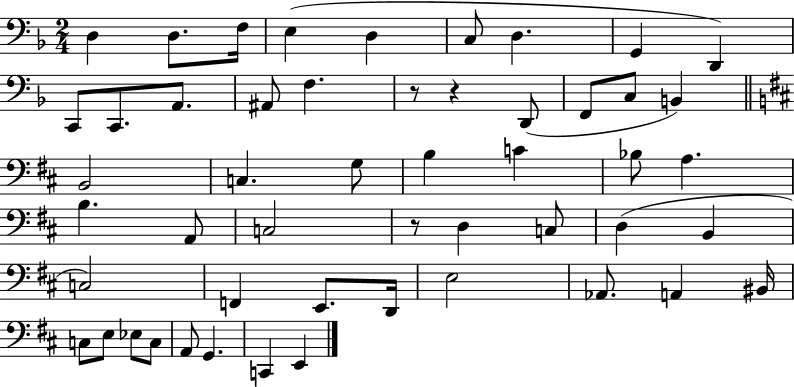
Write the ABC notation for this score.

X:1
T:
M:2/4
L:1/8
K:F clef=bass
D,2 D,3/2 F,/2 | (E,2 D,2 | C, D,3 | G,,2 D,,2) |
C,, C,,3/2 A,,3/2 | ^A,, F,3 | z z2 (D,, | F,, C, =B,,2) ||
K:D clef=bass
B,,4 | =C,3 G, | B,2 =C2 | _B, A,3 |
B,3 A,, | =C,4 | z D,2 =C, | (D,2 B,,2 |
=C,4) | =F,,2 E,,3/2 D,,/2 | E,4 | _A,,3/2 =A,,2 ^B,,/2 |
=C, E, _E, =C, | A,, G,,3 | =C,,2 E,,2 |]